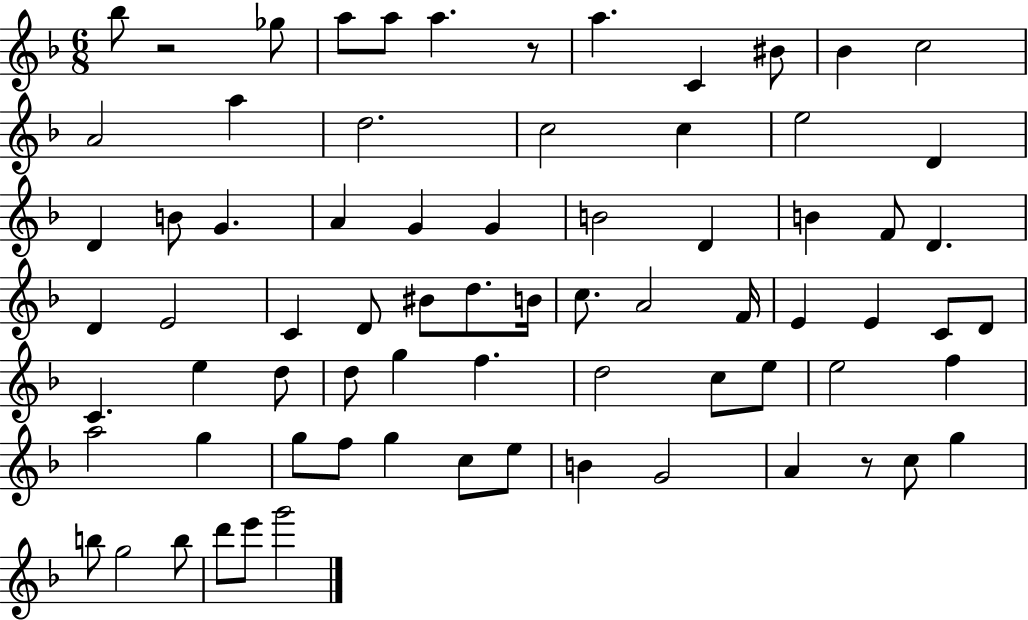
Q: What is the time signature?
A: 6/8